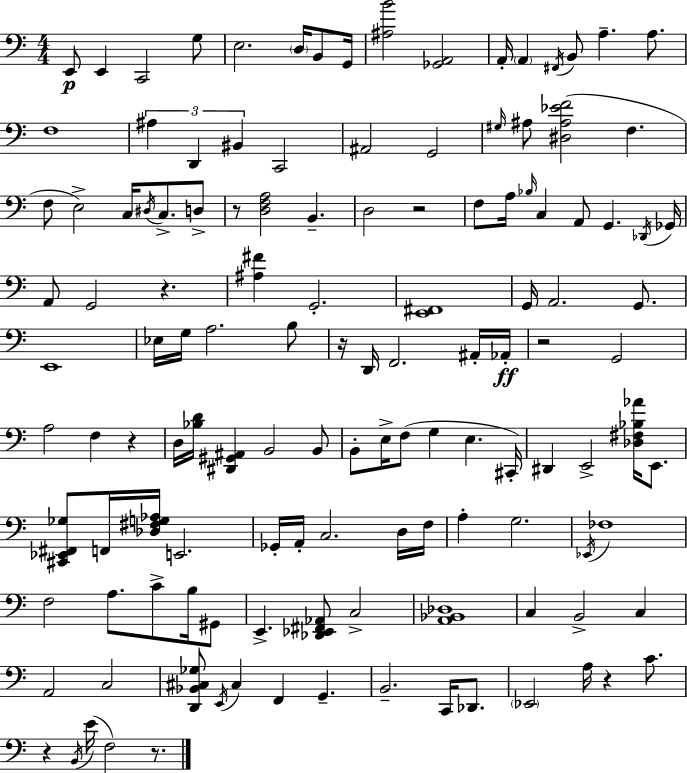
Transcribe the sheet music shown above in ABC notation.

X:1
T:
M:4/4
L:1/8
K:Am clef=bass
!p!E,, E,,2 C,,4 G, | E,6 D,/2 B,, G,,/2 | [^A,B]4 [_G,,=A,,]4 | .A,,/2 A,,2 {/^F,,/2} B,, !tenuto!A,3 A,3/2 |
F,8 | (3^A,2 D,,2 ^B,,2 C,,4 | ^A,,4 G,,4 | {^G,/2} ^A, ([^D,^A,_EF]4 F,3 |
F, !accent!E,4) C,/2 {/^D,/2} !accent!C,3/2 !accent!=D, | z [D,F,A,]4 !tenuto!B,,3 | D,4 z4 | F, A,/2 {_B,/2} C,2 A,, G,,3 {/_D,,/2} _G,,/2 |
A,, G,,4 z3 | [^A,^F]2 .G,,6 | [E,,^F,,]8 | G,,/2 A,,6 G,,3/2 |
E,,8 | _E,/2 G,/2 A,6 B, | z/2 D,,/2 F,,6 .^A,,/2 !ff!._A,,/2 | z4 G,,4 |
A,4 F,2 z2 | D,/2 [_B,D]/2 [^D,,^G,,^A,,]2 =B,,4 =B,, | .B,, !accent!E,/2 (F, G,2 E,3 .^C,,/2) | ^D,,2 !accent!E,,4 [_D,^F,_B,_A]/2 E,,3/2 |
[^C,,_E,,^F,,_G,] =F,,/2 [_D,^F,=G,_A,]/2 =E,,6 | ._G,,/2 .A,,/2 C,6 D,/2 F,/2 | .A,2 G,6 | {/_E,,/2} _F,8 |
F,4 A,3/2 !accent!C B,/2 ^G,, | !accent!E,,3 [_D,,_E,,^F,,_A,,] !accent!C,4 | [A,,_B,,_D,]8 | C,2 !accent!B,,4 C,2 |
A,,4 C,4 | [D,,_B,,^C,_G,] {/E,,/2} ^C,2 F,,2 !tenuto!=G,,3 | !tenuto!B,,6 C,,/2 _D,,3/2 | _E,,4 A,/2 z2 C3/2 |
z2 {/B,,/2} (E/2 F,4) z3/2 |]